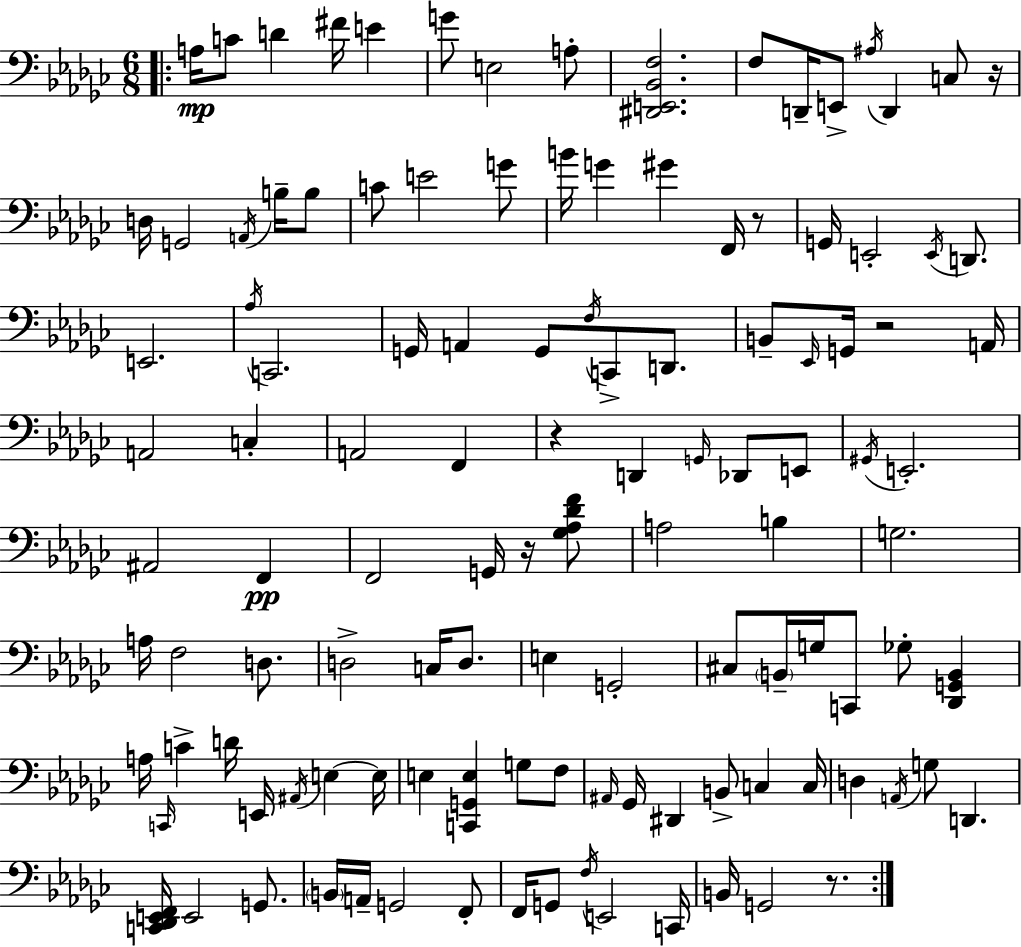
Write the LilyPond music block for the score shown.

{
  \clef bass
  \numericTimeSignature
  \time 6/8
  \key ees \minor
  \repeat volta 2 { \bar ".|:" a16\mp c'8 d'4 fis'16 e'4 | g'8 e2 a8-. | <dis, e, bes, f>2. | f8 d,16-- e,8-> \acciaccatura { ais16 } d,4 c8 r16 | \break d16 g,2 \acciaccatura { a,16 } b16-- b8 | c'8 e'2 g'8 | b'16 g'4 gis'4 f,16 r8 | g,16 e,2-. \acciaccatura { e,16 } d,8. | \break e,2. | \acciaccatura { aes16 } c,2. | g,16 a,4 g,8 \acciaccatura { f16 } c,8-> d,8. | b,8-- \grace { ees,16 } g,16 r2 a,16 | \break a,2 c4-. | a,2 f,4 | r4 d,4 \grace { g,16 } des,8 e,8 | \acciaccatura { gis,16 } e,2.-. | \break ais,2 f,4\pp | f,2 g,16 r16 <ges aes des' f'>8 | a2 b4 | g2. | \break a16 f2 d8. | d2-> c16 d8. | e4 g,2-. | cis8 \parenthesize b,16-- g16 c,8 ges8-. <des, g, b,>4 | \break a16 \grace { c,16 } c'4-> d'16 e,16 \acciaccatura { ais,16 } e4~ e16 | e4 <c, g, e>4 g8 f8 | \grace { ais,16 } ges,16 dis,4 b,8-> c4 c16 | d4 \acciaccatura { a,16 } g8 d,4. | \break <c, des, e, f,>16 e,2 g,8. | \parenthesize b,16 a,16-- g,2 f,8-. | f,16 g,8 \acciaccatura { f16 } e,2 c,16 | b,16 g,2 r8. | \break }
}